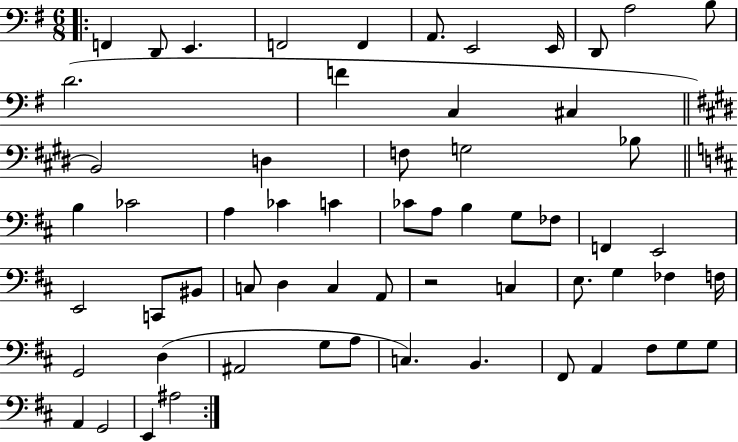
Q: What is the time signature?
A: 6/8